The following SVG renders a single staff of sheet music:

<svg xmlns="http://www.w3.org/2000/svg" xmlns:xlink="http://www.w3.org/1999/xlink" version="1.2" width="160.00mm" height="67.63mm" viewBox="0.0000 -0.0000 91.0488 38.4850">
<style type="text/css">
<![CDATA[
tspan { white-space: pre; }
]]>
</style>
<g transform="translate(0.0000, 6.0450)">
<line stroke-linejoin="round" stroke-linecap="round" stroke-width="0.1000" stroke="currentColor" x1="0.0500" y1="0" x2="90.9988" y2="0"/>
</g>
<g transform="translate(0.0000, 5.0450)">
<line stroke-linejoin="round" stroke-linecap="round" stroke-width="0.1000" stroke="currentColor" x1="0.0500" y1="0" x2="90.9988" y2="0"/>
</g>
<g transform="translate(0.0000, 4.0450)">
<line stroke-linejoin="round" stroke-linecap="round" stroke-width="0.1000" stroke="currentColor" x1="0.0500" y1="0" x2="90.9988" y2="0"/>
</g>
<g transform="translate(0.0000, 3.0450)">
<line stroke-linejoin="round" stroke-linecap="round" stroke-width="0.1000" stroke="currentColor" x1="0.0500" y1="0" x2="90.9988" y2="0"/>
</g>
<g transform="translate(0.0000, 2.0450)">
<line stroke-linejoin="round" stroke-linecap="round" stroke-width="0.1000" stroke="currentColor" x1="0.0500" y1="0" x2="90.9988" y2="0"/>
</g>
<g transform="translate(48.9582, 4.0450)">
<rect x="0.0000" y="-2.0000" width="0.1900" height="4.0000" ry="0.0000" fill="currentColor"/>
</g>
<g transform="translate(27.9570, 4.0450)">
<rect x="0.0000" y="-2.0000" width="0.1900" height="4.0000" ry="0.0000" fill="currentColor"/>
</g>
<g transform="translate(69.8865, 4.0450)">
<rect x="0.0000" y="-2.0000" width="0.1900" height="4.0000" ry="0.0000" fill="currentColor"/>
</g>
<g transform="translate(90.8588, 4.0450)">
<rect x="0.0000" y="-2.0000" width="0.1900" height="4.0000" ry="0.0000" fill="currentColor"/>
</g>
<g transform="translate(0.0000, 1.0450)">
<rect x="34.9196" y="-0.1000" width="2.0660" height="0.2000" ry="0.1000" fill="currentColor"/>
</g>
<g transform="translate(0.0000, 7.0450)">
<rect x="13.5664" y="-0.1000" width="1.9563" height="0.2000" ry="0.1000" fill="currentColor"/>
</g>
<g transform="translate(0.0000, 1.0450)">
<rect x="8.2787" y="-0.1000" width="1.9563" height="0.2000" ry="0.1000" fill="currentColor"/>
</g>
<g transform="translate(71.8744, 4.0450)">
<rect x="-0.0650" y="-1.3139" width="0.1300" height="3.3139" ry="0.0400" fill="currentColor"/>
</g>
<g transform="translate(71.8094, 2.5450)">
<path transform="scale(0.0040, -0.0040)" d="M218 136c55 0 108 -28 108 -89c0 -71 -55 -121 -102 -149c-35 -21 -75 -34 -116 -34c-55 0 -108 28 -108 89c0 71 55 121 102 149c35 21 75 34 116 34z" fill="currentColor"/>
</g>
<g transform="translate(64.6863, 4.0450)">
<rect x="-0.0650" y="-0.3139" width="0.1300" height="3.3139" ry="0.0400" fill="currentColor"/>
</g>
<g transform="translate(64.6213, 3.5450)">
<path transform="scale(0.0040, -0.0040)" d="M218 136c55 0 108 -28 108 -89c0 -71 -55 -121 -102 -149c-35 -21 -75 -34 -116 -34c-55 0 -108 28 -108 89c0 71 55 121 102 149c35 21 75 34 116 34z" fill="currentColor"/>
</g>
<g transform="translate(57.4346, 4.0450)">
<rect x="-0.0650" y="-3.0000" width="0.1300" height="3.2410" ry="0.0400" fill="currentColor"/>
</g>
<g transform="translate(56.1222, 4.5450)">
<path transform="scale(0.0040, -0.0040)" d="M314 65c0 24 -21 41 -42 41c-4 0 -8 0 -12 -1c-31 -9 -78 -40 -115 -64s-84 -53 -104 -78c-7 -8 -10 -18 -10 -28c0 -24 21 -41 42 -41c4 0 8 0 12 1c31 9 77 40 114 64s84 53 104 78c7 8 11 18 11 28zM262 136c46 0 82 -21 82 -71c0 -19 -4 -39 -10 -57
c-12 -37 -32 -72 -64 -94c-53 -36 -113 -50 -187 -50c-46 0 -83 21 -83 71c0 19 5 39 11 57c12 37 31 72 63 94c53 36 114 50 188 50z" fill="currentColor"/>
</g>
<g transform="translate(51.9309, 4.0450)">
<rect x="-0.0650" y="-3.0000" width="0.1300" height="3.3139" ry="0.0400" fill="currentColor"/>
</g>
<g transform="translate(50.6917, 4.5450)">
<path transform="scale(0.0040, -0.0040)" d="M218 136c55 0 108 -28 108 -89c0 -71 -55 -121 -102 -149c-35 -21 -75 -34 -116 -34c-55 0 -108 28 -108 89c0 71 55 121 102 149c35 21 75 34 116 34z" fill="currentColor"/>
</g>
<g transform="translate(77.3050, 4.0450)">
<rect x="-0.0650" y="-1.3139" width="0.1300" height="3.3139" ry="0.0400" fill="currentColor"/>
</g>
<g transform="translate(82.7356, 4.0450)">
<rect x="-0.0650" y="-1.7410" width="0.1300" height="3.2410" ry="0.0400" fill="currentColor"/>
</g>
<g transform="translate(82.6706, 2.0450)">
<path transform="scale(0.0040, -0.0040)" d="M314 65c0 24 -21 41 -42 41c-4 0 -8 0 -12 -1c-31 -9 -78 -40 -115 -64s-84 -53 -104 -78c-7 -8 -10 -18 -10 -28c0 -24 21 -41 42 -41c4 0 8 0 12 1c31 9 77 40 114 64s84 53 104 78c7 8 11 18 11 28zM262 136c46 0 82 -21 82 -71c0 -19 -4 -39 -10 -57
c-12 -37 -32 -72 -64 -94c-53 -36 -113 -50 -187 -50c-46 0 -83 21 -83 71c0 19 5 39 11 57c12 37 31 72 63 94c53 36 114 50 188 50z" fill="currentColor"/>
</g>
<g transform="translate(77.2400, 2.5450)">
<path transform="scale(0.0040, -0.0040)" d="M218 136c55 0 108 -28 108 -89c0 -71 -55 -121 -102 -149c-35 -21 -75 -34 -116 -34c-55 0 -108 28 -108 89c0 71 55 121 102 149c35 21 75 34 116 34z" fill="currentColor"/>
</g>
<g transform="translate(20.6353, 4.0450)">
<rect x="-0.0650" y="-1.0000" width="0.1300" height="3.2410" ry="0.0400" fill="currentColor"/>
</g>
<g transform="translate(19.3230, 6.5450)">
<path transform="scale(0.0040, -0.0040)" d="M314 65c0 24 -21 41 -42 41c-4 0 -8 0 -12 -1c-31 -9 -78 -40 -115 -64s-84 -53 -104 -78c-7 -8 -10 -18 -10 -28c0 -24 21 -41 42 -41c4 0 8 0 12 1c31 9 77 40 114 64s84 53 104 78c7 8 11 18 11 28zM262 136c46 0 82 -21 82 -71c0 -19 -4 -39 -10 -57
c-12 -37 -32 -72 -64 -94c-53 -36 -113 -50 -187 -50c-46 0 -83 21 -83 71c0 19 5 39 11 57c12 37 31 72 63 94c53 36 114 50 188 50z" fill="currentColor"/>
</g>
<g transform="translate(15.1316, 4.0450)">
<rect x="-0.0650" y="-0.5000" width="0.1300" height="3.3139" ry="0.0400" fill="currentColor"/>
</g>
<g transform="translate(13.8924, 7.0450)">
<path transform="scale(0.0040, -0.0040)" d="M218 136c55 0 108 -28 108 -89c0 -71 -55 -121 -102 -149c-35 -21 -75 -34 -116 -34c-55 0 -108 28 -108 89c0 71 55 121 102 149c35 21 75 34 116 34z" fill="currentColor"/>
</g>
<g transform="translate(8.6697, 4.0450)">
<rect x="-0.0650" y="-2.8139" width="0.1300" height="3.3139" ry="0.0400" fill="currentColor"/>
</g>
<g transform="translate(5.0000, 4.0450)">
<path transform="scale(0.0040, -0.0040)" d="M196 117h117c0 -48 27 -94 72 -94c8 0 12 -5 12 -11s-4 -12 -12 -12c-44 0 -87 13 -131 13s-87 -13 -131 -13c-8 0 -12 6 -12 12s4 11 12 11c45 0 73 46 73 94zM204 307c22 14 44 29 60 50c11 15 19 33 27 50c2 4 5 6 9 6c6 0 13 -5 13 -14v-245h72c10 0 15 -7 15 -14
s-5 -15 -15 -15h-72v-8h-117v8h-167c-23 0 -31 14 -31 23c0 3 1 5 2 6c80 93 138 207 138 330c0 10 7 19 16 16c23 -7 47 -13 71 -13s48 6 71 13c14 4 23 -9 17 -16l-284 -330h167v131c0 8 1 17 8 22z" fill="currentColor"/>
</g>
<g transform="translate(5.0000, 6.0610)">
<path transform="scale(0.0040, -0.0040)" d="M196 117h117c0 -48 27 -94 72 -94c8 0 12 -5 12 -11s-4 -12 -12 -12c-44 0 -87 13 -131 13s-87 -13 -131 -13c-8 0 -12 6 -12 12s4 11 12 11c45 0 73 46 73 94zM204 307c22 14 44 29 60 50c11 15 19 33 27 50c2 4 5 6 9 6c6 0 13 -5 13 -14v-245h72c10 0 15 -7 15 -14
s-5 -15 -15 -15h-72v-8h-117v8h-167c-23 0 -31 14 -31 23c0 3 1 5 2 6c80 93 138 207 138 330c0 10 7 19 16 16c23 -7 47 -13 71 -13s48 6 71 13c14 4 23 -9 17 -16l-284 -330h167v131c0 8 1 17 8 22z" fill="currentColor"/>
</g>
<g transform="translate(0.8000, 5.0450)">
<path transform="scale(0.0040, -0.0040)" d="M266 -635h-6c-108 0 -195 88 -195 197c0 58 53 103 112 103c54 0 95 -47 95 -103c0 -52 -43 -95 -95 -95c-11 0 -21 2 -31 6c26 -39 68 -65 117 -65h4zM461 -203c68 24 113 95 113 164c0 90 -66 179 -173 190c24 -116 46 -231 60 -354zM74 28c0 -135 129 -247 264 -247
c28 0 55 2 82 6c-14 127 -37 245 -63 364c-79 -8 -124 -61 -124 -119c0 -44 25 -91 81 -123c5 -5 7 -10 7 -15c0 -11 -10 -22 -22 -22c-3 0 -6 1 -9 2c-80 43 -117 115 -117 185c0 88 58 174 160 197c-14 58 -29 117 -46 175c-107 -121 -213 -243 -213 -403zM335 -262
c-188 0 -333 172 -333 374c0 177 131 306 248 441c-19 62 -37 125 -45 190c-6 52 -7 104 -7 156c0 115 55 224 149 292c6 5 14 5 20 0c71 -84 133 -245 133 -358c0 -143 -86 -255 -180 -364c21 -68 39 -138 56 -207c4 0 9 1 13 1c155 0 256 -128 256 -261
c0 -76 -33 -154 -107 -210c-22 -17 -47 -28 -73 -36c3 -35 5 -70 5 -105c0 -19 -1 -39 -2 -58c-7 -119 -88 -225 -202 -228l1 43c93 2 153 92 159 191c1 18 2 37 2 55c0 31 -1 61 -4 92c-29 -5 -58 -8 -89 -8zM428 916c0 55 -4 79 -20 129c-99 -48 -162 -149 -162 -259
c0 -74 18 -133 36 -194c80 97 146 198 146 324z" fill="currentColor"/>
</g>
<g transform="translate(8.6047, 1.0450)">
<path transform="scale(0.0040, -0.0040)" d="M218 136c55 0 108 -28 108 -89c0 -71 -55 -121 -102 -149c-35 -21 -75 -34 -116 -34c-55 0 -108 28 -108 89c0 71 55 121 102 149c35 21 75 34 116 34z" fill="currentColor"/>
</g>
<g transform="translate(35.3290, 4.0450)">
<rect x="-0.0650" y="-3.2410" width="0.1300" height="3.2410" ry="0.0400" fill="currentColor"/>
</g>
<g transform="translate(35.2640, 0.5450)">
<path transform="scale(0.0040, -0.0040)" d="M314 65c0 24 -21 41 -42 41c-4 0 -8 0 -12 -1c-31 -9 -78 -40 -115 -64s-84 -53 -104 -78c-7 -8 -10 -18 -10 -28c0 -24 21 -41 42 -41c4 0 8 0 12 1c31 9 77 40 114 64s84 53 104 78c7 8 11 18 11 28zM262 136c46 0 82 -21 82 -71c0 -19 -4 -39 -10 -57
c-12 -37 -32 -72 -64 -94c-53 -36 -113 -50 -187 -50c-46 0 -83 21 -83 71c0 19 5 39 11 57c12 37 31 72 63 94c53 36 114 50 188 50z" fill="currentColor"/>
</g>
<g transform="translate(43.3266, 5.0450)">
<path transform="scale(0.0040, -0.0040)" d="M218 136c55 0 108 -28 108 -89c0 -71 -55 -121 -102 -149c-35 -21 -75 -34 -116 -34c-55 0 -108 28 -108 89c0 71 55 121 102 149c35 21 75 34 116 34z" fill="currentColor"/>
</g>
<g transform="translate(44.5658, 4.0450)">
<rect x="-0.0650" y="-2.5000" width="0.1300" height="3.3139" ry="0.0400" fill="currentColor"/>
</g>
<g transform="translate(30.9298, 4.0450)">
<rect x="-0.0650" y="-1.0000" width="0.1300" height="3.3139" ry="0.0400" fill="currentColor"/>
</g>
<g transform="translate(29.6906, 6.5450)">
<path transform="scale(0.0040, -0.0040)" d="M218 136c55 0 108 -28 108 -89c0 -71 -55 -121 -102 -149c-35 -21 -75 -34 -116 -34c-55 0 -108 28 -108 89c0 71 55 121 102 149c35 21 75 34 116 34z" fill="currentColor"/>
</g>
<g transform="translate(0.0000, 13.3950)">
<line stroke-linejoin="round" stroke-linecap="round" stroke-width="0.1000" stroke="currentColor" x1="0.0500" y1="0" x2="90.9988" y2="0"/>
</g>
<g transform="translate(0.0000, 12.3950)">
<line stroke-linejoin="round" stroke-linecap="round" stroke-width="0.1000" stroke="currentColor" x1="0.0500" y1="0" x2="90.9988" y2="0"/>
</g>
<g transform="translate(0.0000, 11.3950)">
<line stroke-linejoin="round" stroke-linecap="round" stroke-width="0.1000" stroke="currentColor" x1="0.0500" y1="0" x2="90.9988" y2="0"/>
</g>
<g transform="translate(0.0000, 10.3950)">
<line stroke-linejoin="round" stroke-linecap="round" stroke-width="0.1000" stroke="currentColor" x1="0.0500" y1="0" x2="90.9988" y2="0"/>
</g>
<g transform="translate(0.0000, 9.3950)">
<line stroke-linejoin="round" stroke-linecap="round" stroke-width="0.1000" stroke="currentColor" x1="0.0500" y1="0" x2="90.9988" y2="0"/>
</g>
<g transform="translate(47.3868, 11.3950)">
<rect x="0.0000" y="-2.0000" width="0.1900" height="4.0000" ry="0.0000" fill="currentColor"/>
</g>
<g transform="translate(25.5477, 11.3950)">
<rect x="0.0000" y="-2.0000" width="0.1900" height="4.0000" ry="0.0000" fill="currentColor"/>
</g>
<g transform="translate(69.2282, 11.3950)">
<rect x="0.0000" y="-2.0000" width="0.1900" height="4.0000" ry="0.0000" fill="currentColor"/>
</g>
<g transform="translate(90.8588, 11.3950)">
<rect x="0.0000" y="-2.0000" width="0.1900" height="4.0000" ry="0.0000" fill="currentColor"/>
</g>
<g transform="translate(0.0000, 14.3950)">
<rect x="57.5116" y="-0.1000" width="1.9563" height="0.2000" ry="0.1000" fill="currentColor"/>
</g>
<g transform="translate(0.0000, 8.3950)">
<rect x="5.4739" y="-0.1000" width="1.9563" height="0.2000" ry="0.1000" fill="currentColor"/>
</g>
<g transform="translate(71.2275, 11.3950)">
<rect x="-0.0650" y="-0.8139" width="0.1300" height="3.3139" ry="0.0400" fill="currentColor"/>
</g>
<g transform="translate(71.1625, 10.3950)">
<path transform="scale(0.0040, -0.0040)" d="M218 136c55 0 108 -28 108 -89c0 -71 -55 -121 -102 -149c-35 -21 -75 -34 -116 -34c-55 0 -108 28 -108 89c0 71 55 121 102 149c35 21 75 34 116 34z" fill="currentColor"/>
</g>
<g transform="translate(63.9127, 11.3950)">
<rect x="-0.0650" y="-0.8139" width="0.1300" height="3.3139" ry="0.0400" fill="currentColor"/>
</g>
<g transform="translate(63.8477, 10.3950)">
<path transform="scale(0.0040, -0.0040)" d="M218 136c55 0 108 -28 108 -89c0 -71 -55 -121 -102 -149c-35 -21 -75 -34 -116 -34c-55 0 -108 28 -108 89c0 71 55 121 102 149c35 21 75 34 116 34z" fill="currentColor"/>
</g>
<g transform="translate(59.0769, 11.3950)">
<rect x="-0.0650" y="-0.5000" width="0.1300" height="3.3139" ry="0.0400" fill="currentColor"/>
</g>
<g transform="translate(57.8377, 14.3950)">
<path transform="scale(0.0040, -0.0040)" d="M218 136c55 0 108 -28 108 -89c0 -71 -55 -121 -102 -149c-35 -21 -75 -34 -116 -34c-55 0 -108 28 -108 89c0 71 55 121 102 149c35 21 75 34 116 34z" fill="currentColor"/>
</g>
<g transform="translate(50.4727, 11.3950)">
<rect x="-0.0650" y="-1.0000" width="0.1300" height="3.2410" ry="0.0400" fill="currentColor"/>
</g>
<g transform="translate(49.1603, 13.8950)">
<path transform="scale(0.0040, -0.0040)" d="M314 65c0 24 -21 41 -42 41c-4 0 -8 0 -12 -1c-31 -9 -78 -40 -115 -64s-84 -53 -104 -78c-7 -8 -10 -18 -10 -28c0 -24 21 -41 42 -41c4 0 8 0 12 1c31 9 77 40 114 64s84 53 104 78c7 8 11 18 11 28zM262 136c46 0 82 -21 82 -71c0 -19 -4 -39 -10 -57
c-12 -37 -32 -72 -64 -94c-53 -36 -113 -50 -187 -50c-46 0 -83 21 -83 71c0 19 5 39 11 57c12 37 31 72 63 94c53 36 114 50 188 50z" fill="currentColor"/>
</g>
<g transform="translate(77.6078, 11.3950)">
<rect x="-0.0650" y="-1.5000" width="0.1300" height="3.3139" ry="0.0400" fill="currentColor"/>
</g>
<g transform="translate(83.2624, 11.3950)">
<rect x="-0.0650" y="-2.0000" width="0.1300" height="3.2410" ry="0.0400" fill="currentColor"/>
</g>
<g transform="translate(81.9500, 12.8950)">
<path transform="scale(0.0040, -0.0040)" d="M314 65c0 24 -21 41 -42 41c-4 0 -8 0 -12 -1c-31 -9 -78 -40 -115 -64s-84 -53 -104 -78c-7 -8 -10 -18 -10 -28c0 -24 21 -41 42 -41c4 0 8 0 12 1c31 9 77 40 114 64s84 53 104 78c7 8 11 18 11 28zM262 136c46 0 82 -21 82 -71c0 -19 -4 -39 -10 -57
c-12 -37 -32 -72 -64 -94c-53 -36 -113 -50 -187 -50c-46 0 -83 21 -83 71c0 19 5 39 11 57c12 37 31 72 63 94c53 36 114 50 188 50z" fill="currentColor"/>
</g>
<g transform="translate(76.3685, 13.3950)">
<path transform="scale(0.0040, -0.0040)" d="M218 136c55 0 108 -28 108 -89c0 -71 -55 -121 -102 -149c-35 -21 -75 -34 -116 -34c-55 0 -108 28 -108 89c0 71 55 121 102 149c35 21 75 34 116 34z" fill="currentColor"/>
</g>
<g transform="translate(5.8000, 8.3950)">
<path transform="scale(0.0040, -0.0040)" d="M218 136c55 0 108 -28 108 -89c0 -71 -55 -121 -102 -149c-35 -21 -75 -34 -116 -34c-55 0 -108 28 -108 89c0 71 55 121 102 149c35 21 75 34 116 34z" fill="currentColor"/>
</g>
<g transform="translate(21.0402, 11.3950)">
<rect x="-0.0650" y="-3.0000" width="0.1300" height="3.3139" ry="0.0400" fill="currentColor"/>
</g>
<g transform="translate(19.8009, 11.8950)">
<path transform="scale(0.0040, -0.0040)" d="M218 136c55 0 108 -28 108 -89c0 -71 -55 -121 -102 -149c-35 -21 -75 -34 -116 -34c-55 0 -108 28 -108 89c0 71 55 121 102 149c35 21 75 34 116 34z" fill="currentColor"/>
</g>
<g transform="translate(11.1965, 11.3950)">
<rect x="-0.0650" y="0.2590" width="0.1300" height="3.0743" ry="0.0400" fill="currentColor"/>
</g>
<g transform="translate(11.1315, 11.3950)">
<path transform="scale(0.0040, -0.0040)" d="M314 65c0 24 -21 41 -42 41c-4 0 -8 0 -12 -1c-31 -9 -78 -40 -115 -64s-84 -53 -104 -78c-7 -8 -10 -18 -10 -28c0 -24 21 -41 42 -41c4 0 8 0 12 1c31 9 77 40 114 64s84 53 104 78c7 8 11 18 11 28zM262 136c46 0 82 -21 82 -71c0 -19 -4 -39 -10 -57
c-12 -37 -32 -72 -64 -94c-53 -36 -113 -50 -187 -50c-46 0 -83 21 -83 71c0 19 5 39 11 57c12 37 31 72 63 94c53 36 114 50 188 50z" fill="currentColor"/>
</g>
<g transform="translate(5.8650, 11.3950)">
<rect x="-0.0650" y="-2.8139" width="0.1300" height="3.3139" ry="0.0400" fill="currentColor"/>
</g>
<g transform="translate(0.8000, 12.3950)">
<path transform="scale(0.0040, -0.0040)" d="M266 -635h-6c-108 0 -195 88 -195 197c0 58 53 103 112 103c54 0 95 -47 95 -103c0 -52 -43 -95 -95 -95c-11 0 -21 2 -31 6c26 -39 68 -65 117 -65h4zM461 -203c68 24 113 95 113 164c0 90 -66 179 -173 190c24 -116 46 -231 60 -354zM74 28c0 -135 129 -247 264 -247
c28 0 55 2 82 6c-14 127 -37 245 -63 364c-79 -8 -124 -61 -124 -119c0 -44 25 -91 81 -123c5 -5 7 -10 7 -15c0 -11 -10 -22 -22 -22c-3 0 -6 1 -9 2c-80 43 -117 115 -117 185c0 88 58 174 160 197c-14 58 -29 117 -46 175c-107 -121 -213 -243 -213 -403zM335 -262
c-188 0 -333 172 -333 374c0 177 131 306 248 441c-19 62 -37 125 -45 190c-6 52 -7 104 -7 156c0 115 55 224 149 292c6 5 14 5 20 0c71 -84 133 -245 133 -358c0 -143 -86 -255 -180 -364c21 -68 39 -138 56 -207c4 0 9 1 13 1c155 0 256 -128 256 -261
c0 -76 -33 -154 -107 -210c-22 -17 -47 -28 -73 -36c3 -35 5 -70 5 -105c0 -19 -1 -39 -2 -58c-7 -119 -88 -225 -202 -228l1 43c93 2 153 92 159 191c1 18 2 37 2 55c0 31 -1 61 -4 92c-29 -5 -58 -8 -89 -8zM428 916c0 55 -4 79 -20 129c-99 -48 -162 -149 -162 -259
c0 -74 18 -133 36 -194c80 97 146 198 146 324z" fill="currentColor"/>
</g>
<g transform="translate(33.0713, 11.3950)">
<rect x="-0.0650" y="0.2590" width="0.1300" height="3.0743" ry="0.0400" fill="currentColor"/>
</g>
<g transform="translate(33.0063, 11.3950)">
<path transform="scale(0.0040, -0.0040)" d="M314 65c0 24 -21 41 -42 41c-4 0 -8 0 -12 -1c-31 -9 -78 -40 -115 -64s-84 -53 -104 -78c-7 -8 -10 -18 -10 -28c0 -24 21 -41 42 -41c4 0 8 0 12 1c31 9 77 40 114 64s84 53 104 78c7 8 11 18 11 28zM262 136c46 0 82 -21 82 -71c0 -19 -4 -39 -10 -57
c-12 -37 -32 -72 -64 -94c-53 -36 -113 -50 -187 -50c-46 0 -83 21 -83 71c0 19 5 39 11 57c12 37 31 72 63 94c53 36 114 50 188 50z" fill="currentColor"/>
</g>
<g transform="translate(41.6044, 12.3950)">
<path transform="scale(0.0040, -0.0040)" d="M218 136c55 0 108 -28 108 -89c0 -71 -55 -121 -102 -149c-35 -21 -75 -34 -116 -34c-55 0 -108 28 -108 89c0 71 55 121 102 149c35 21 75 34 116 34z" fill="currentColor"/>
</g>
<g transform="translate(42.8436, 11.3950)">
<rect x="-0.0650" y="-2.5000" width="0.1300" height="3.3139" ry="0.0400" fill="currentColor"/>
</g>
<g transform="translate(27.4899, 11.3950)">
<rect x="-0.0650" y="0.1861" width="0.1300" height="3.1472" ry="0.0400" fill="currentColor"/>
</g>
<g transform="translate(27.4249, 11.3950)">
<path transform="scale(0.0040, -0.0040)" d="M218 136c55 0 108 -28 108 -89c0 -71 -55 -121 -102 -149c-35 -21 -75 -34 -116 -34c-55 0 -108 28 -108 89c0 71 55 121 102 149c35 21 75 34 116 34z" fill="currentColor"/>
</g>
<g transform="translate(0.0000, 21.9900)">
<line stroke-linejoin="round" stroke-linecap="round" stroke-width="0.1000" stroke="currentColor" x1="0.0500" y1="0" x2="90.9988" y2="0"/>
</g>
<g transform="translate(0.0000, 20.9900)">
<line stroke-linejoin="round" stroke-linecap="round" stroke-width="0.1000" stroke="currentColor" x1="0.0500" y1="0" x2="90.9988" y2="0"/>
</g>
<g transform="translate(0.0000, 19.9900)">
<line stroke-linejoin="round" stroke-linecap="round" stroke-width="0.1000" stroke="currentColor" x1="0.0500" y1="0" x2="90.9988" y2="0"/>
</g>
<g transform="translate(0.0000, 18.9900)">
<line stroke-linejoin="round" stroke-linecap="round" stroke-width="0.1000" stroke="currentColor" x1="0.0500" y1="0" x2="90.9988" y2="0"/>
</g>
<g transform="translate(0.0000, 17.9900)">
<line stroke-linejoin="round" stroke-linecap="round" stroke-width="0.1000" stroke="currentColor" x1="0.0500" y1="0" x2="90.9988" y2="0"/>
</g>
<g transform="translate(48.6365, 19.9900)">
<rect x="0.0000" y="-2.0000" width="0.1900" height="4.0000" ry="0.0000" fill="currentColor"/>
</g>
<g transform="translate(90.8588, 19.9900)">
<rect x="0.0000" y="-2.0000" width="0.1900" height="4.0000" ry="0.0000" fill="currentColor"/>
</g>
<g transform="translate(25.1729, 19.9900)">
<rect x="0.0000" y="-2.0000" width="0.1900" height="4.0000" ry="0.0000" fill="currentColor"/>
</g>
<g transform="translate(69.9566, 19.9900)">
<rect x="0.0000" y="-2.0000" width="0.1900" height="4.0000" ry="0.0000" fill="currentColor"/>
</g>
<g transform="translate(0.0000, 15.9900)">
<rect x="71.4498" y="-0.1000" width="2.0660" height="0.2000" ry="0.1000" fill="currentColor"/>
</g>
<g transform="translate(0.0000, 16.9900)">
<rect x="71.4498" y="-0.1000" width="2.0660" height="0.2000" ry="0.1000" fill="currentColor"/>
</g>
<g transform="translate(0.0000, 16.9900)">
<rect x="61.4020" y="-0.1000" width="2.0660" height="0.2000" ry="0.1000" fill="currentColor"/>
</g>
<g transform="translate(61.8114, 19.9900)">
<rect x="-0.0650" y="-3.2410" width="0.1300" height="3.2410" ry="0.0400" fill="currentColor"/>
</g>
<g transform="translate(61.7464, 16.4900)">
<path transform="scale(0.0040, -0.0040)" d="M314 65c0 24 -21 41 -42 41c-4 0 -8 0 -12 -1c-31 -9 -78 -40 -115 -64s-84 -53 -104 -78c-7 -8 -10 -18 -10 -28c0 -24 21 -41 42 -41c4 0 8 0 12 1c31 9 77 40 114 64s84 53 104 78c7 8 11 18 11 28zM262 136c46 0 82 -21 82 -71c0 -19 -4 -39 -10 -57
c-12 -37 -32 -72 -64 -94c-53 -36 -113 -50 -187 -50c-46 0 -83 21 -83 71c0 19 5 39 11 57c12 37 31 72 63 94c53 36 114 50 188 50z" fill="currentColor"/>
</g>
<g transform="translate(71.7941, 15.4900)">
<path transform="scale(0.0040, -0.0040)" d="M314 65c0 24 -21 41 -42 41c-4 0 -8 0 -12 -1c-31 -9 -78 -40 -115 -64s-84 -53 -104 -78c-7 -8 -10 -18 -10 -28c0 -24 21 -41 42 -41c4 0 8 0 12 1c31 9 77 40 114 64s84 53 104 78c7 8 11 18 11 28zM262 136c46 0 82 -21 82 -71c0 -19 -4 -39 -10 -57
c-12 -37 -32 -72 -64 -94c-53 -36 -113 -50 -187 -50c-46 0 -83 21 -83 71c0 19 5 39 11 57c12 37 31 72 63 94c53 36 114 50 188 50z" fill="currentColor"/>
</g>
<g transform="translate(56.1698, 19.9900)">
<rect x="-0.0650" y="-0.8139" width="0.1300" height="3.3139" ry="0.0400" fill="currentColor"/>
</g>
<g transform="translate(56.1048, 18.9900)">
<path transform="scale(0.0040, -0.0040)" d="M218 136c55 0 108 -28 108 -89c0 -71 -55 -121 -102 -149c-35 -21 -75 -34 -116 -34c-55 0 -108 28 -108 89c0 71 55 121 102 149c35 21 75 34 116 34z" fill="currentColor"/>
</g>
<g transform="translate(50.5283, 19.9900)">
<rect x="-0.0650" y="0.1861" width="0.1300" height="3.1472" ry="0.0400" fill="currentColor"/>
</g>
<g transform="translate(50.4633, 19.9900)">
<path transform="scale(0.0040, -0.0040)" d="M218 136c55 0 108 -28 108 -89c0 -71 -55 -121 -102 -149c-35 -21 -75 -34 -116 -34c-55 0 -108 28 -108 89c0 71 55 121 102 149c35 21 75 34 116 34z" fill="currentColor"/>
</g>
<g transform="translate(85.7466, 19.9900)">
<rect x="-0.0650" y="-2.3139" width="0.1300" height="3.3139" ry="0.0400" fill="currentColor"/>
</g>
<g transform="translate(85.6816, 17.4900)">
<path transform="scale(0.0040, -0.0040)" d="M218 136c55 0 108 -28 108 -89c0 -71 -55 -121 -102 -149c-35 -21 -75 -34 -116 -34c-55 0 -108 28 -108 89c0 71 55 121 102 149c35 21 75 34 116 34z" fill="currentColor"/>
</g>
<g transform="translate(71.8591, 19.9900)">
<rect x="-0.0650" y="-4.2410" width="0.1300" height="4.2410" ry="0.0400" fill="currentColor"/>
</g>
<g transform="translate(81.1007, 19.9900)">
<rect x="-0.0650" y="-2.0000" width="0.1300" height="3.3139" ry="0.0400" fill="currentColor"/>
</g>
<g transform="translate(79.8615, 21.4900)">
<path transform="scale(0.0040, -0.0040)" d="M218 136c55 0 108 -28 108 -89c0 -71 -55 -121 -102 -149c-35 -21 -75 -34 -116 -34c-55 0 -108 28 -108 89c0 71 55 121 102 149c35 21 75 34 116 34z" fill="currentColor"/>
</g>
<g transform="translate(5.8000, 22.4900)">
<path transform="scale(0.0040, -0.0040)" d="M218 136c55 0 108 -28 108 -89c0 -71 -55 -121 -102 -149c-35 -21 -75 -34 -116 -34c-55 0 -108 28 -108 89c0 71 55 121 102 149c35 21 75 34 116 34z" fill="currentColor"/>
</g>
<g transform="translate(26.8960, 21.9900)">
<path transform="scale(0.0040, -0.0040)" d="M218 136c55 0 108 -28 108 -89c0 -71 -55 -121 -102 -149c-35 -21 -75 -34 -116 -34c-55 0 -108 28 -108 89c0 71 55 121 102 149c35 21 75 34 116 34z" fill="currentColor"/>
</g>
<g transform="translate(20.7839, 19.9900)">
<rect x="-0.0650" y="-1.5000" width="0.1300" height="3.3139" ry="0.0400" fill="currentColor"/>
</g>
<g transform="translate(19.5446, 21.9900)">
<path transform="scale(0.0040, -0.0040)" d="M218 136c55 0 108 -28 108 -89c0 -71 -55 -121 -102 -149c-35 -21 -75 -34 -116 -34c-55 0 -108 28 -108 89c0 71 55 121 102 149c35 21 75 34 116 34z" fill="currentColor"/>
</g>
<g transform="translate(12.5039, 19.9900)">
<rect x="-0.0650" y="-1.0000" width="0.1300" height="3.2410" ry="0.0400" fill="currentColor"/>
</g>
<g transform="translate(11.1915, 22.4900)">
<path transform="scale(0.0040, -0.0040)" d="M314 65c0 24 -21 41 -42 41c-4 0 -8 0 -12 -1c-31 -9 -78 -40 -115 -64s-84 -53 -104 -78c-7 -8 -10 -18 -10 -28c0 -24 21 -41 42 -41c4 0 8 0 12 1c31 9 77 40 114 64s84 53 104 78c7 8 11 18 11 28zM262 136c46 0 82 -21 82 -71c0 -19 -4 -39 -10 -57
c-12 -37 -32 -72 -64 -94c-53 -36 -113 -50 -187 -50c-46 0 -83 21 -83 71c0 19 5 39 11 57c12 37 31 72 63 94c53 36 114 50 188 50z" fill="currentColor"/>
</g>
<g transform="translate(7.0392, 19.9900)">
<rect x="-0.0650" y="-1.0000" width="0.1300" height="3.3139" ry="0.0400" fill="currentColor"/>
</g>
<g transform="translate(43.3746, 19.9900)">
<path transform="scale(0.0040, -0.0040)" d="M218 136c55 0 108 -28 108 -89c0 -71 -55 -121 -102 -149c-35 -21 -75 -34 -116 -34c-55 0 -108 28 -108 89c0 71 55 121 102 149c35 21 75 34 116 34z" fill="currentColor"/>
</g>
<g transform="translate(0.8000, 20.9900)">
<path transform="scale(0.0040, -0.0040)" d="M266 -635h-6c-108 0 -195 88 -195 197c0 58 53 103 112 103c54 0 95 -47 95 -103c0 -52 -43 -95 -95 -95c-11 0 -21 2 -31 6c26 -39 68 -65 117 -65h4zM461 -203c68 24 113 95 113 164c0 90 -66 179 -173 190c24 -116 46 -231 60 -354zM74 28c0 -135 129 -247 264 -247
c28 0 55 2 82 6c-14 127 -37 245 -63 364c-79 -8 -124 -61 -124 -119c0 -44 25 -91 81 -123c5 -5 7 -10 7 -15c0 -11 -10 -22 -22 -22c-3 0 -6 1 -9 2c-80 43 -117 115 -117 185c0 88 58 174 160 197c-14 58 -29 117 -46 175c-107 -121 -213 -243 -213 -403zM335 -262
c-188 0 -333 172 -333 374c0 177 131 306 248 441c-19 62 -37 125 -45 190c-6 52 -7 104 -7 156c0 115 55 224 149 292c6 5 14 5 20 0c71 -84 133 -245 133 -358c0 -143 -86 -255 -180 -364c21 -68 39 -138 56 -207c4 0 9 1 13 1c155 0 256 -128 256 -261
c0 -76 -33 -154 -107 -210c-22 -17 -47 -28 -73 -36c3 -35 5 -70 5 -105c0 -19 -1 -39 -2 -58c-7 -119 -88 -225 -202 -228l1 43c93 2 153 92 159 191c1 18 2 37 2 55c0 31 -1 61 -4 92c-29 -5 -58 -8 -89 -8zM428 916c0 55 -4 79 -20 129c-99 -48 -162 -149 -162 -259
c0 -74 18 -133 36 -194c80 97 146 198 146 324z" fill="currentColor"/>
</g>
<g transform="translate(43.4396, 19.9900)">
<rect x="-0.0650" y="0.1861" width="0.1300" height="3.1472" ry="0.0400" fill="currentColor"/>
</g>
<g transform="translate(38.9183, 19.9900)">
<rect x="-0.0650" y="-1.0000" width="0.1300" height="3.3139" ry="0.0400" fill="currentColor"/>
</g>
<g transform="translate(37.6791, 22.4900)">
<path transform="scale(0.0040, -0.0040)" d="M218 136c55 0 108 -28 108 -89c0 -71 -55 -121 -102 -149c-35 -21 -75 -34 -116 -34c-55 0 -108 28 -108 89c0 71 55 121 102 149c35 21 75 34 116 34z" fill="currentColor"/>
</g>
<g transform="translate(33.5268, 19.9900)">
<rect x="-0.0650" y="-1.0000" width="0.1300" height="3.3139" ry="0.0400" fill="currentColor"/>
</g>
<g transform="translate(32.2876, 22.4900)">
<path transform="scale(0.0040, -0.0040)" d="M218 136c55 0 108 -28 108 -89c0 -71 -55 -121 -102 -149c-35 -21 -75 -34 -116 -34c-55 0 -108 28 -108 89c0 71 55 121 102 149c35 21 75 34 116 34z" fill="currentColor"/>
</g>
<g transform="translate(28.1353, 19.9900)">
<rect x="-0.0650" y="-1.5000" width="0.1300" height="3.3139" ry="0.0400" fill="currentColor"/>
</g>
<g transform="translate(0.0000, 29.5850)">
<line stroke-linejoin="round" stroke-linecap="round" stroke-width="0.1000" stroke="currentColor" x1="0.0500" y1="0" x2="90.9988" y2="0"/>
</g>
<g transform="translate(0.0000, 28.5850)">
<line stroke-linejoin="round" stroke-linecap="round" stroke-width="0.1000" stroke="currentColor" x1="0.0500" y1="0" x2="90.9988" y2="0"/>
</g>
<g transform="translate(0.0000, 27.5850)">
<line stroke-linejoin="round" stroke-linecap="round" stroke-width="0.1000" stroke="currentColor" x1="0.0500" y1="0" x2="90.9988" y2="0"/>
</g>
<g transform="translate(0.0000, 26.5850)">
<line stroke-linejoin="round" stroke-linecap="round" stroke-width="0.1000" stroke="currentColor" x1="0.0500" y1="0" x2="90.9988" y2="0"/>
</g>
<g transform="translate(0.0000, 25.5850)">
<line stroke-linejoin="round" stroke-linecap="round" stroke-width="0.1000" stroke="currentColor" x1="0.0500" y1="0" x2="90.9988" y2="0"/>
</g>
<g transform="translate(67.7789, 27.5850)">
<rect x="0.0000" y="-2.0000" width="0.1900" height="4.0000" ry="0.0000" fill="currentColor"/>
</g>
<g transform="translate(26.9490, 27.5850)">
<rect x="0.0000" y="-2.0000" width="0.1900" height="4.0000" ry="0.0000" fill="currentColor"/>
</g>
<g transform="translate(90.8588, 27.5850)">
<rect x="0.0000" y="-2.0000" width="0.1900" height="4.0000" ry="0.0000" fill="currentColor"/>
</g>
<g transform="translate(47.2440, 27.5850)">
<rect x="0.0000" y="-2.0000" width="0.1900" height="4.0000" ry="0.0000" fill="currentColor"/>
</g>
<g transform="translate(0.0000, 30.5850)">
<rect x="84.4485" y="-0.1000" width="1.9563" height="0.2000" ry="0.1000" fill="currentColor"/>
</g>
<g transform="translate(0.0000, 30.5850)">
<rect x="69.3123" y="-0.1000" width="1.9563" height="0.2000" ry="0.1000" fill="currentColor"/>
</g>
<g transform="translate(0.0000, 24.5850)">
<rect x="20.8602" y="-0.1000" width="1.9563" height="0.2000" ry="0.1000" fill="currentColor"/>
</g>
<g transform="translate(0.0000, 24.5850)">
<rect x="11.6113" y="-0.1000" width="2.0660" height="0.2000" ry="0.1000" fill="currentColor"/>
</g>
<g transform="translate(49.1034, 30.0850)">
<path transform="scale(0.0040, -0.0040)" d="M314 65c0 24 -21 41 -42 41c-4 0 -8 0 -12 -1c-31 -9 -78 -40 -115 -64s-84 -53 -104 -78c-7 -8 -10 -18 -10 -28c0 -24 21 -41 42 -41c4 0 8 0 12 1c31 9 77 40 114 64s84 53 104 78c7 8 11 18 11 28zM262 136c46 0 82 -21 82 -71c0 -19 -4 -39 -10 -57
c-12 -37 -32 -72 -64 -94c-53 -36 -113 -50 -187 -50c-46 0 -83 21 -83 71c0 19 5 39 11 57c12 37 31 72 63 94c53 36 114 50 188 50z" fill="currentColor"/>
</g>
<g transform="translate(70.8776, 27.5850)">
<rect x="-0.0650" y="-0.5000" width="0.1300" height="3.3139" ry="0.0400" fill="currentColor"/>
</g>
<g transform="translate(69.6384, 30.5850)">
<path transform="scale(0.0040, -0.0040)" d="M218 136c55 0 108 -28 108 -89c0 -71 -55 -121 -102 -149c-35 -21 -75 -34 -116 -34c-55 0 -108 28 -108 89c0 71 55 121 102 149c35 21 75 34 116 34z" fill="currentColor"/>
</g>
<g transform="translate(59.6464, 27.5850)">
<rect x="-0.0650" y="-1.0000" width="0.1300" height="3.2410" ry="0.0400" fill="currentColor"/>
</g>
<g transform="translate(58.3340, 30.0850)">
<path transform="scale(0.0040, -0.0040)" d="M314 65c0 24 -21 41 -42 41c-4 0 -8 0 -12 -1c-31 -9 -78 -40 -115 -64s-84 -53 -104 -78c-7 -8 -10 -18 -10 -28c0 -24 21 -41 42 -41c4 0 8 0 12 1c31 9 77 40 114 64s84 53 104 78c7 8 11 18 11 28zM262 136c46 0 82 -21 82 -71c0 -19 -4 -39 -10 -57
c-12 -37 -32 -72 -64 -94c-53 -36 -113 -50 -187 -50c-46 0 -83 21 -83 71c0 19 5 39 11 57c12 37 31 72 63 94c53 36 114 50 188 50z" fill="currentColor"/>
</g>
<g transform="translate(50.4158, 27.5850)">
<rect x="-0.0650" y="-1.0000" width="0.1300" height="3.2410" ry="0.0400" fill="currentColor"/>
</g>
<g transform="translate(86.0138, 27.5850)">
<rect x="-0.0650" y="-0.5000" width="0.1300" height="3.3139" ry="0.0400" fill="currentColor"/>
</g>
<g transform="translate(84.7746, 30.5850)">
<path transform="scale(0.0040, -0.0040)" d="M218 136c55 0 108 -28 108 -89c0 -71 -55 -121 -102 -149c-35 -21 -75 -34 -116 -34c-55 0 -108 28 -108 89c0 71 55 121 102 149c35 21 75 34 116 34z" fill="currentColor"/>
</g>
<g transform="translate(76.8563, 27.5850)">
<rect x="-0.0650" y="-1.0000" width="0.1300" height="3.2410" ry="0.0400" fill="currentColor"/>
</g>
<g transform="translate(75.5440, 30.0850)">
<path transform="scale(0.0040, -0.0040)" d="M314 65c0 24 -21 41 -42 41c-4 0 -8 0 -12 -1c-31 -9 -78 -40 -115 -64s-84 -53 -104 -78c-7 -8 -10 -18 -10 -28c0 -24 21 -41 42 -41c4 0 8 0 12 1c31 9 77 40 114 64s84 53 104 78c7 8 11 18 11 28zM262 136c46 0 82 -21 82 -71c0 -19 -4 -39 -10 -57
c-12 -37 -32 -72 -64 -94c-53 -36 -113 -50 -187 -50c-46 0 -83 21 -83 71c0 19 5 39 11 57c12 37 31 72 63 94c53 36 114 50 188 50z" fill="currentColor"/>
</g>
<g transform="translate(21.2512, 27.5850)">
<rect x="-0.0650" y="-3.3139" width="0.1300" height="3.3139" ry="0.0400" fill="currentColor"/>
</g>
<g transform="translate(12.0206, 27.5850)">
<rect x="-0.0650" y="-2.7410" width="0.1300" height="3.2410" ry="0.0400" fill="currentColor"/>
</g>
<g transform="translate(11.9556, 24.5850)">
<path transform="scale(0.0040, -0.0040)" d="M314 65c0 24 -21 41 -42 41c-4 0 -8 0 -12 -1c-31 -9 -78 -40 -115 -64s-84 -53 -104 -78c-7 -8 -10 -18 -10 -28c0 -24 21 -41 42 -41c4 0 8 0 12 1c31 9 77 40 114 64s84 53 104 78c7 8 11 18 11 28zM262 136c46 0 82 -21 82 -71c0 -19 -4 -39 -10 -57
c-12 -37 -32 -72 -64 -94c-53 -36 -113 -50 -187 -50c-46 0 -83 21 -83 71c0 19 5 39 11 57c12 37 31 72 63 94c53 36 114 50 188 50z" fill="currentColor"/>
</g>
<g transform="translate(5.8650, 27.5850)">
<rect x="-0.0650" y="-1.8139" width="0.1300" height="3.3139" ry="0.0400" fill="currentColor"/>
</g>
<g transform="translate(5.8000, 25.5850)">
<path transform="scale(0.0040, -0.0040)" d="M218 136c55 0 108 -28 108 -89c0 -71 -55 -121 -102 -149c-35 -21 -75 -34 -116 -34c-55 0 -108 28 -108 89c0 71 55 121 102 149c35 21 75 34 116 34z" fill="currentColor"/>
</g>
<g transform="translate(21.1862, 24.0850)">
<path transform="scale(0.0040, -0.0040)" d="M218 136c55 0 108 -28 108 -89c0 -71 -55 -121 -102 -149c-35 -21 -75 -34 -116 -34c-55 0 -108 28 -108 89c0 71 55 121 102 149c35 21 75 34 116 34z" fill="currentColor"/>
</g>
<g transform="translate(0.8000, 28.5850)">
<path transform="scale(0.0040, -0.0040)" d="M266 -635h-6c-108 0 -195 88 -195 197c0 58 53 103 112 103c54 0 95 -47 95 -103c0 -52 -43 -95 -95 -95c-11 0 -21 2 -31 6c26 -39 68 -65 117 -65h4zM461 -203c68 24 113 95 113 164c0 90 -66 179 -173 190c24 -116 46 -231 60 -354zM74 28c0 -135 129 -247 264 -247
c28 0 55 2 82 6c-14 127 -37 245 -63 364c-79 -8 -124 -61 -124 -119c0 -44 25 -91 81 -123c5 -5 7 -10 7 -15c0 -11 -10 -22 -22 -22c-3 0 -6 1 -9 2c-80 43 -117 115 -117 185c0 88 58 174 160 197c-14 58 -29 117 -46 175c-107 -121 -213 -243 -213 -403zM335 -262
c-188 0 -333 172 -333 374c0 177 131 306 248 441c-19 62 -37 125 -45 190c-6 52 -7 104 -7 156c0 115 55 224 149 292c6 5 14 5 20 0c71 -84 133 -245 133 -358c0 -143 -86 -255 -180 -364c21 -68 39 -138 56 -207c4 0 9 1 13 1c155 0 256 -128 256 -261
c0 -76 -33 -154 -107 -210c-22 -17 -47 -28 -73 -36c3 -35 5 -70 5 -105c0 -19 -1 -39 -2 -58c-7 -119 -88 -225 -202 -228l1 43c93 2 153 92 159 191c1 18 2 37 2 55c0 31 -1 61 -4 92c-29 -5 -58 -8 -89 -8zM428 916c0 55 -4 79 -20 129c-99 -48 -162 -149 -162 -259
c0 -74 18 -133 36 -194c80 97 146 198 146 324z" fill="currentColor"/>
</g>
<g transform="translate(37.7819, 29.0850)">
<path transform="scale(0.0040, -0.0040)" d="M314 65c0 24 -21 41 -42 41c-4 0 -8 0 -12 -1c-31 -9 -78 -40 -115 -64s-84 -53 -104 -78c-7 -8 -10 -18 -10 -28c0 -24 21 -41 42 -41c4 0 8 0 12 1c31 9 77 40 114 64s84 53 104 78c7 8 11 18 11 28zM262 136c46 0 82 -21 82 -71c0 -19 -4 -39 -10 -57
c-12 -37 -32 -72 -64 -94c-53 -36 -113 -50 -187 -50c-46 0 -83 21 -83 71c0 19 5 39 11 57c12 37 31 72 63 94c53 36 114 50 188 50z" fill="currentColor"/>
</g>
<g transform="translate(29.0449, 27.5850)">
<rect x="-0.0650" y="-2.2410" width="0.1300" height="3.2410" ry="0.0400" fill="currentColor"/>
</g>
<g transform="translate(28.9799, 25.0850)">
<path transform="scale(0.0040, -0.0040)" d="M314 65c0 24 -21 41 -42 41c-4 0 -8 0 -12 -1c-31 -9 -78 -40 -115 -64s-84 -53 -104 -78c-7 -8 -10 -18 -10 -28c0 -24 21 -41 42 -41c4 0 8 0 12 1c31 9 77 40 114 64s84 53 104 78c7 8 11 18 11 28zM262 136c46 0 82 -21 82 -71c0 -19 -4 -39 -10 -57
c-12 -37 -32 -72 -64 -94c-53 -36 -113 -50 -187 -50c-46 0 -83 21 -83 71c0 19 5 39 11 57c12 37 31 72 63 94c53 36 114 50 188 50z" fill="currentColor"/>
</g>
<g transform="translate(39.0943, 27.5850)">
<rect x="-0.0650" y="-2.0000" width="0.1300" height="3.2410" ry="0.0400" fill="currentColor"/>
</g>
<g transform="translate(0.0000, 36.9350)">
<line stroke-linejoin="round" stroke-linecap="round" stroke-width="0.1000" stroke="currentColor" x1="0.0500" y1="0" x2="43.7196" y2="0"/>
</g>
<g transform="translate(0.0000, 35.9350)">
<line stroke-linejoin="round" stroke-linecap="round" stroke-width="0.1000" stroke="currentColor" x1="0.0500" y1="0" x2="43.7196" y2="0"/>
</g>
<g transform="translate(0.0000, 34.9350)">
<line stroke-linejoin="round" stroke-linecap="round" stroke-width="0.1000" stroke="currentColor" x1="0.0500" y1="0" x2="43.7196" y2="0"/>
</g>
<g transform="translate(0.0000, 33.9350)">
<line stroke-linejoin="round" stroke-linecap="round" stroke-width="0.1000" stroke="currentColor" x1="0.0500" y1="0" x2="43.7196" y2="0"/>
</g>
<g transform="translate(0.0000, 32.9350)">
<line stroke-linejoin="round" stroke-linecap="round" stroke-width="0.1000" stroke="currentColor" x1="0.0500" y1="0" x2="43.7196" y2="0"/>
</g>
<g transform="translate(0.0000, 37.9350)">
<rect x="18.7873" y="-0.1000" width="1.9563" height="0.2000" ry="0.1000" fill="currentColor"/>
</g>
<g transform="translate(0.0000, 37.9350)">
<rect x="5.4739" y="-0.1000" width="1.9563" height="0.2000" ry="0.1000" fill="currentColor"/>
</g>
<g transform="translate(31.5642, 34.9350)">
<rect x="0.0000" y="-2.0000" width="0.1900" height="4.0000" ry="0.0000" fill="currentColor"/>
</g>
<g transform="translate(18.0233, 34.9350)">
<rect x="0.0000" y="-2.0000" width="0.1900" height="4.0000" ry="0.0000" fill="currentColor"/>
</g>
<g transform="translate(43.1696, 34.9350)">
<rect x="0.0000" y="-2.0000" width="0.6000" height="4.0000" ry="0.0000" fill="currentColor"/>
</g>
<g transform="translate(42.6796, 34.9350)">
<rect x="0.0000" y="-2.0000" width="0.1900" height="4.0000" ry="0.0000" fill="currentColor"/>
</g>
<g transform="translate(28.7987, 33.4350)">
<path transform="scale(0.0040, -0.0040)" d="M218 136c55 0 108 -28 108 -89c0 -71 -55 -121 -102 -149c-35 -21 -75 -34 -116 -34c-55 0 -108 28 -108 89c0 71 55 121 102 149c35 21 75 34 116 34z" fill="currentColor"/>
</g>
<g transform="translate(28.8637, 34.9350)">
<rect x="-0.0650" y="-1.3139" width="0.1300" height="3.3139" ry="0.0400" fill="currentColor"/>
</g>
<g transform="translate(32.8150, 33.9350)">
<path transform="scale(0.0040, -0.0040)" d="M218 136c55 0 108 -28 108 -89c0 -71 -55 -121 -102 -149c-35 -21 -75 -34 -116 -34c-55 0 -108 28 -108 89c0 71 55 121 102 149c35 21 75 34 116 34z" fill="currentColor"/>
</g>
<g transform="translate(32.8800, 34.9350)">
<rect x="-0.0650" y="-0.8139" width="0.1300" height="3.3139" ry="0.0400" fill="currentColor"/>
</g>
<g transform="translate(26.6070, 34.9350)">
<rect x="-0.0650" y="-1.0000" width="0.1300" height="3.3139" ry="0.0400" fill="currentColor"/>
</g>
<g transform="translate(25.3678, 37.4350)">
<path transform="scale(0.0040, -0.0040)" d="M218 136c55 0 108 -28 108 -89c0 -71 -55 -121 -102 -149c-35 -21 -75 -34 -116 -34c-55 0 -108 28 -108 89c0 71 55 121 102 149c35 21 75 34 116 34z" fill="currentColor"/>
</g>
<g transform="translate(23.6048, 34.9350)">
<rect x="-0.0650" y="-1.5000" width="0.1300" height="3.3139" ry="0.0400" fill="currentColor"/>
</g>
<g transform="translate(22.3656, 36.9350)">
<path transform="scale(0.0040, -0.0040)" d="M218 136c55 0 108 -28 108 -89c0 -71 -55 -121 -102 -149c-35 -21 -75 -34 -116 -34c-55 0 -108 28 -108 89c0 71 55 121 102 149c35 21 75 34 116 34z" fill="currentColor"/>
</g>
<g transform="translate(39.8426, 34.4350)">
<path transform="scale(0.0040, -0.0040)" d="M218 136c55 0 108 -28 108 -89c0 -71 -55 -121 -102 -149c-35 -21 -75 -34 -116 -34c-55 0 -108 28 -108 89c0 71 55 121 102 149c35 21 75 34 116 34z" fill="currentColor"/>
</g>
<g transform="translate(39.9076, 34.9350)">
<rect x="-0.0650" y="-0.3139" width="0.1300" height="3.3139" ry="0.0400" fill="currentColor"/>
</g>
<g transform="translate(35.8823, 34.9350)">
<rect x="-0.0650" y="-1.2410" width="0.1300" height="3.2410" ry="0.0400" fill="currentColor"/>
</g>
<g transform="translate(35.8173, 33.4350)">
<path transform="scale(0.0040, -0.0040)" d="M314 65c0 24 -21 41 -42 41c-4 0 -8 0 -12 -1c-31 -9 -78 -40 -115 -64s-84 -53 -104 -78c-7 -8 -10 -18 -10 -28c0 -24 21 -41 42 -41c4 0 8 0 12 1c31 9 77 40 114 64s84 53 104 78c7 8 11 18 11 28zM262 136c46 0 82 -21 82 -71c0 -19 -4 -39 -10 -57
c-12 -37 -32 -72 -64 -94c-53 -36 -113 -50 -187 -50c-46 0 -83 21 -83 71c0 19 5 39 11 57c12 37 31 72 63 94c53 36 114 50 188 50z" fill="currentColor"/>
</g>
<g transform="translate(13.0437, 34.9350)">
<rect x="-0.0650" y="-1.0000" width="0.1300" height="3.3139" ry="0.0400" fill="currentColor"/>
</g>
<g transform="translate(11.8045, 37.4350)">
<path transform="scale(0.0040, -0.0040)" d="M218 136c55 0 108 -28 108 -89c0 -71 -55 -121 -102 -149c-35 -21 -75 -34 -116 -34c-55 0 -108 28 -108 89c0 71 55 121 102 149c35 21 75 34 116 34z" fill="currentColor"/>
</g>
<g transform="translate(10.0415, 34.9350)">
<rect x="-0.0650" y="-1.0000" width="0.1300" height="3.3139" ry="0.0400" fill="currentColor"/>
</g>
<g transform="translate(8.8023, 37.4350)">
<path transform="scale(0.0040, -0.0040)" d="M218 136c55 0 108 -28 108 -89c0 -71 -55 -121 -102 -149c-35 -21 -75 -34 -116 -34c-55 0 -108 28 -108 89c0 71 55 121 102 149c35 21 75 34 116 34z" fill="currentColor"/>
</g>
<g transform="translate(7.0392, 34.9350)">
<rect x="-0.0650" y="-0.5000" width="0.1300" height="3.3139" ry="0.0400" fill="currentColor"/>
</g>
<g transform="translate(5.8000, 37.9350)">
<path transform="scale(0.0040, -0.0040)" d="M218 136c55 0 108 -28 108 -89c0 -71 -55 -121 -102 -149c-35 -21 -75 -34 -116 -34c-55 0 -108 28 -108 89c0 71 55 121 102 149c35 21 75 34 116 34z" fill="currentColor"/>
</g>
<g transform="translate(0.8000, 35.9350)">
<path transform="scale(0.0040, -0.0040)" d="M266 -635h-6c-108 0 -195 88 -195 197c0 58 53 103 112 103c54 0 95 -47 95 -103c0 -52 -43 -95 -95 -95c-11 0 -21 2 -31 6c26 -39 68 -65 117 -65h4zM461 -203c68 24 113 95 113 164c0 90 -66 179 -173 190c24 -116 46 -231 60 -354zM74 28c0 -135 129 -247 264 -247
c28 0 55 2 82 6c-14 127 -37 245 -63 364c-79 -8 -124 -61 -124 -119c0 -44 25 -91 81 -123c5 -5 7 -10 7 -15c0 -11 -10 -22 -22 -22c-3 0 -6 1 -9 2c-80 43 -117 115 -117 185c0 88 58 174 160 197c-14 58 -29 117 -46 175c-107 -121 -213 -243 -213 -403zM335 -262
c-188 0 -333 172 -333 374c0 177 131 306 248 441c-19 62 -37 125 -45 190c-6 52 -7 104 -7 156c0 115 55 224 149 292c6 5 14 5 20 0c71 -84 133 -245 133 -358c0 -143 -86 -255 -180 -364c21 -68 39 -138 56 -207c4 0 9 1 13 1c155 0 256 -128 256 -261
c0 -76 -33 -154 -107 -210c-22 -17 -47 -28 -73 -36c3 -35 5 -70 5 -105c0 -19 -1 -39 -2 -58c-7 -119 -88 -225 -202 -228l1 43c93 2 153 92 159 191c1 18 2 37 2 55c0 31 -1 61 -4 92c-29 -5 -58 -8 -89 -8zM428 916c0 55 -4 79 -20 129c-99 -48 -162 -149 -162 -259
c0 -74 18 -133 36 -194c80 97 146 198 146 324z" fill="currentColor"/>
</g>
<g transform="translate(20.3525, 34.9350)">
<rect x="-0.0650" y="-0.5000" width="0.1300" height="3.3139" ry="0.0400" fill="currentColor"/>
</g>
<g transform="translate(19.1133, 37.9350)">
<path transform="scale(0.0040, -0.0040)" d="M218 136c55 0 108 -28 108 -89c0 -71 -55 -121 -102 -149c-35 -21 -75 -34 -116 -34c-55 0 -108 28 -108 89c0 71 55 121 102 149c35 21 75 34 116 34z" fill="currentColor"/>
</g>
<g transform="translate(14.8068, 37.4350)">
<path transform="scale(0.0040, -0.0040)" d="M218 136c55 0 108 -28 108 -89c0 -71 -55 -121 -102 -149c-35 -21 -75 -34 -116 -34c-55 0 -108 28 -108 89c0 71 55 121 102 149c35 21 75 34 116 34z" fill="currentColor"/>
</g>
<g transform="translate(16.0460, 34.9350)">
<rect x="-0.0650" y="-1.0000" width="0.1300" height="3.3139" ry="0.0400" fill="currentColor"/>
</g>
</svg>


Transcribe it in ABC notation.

X:1
T:
M:4/4
L:1/8
K:C
a2 C2 D4 | D2 b4 G2 | A2 A4 c2 | e2 e2 f4 |
a2 B4 A2 | B2 B4 G2 | D4 C2 d2 | d2 E2 F4 |
D2 D4 E2 | E2 D2 D2 B2 | B2 d2 b4 | d'4 F2 g2 |
f2 a4 b2 | g4 F4 | D4 D4 | C2 D4 C2 |
C2 D2 D2 D2 | C2 E2 D2 e2 | d2 e4 c2 |]